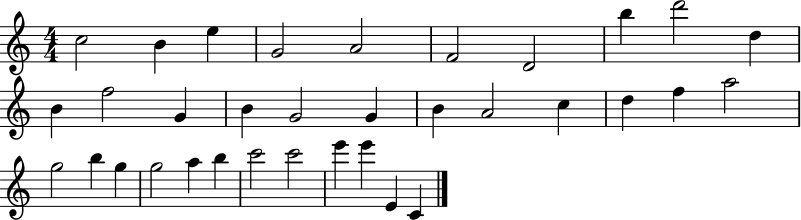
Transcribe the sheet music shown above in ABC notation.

X:1
T:
M:4/4
L:1/8
K:C
c4 B2 e2 | G4 A4 | F4 D4 | b2 d'4 d2 |
B2 f4 G2 | B2 G4 G2 | B2 A4 c2 | d2 f2 a4 |
g4 b2 g2 | g4 a2 b2 | c'4 c'4 | e'2 e'2 E2 C2 |]